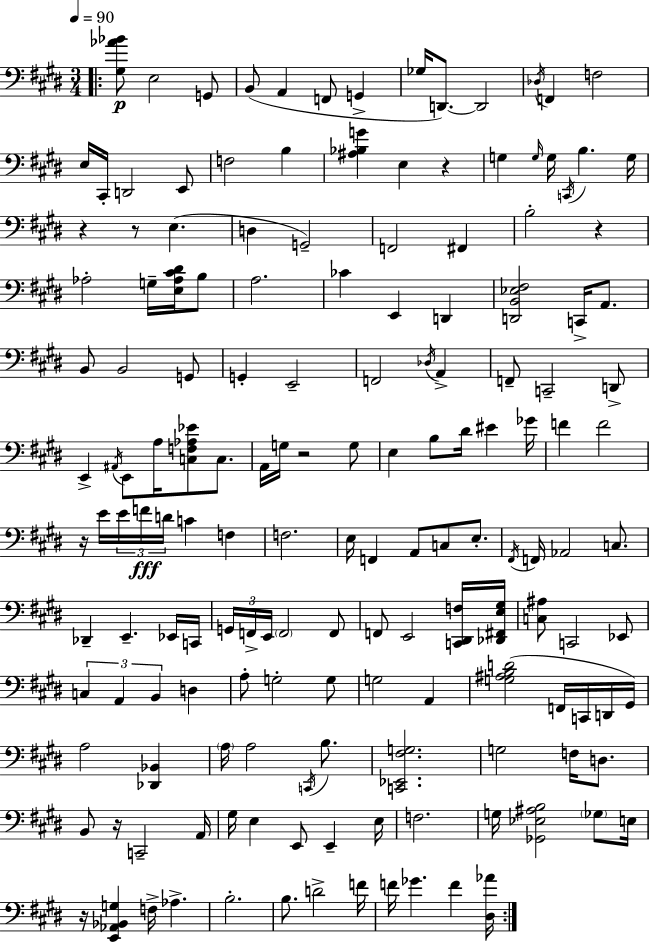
{
  \clef bass
  \numericTimeSignature
  \time 3/4
  \key e \major
  \tempo 4 = 90
  \repeat volta 2 { \bar ".|:" <gis aes' bes'>8\p e2 g,8 | b,8( a,4 f,8 g,4-> | ges16 d,8.~) d,2 | \acciaccatura { des16 } f,4 f2 | \break e16 cis,16-. d,2 e,8 | f2 b4 | <ais bes g'>4 e4 r4 | g4 \grace { g16 } g16 \acciaccatura { c,16 } b4. g16 | \break r4 r8 e4.( | d4 g,2--) | f,2 fis,4 | b2-. r4 | \break aes2-. g16-- <e aes cis' dis'>16 b8 | a2. | ces'4 e,4 d,4 | <d, b, ees fis>2 c,16-> a,8. | \break b,8 b,2 g,8 | g,4-. e,2-- | f,2 \acciaccatura { des16 } a,4-> | f,8-- c,2-- d,8-> | \break e,4-> \acciaccatura { ais,16 } e,8 a16 <c f aes ees'>8 c8. | a,16 g16 r2 g8 | e4 b8 dis'16 eis'4 ges'16 | f'4 f'2 | \break r16 e'16 \tuplet 3/2 { e'16 f'16\fff d'16 } c'4 f4 | f2. | e16 f,4 a,8 c8 e8.-. | \acciaccatura { fis,16 } f,16 aes,2 c8. | \break des,4-- e,4.-- ees,16 c,16 | \tuplet 3/2 { g,16 f,16-> e,16 } \parenthesize f,2 f,8 | f,8 e,2 <c, dis, f>16 <des, fis, e gis>16 | <c ais>8 c,2 ees,8 | \break \tuplet 3/2 { c4 a,4 b,4 } d4 | a8-. g2-. g8 | g2 a,4 | <g ais b d'>2( f,16 c,16 d,16 gis,16) | \break a2 <des, bes,>4 | \parenthesize a16 a2 \acciaccatura { c,16 } b8. | <c, ees, fis g>2. | g2 f16 d8. | \break b,8 r16 c,2-- a,16 | gis16 e4 e,8 e,4-- e16 | f2. | g16 <ges, ees ais b>2 \parenthesize ges8 e16 | \break r16 <e, aes, bes, g>4 f16-> aes4.-> | b2.-. | b8. d'2-> f'16 | f'16 ges'4. f'4 <dis aes'>16 | \break }
}